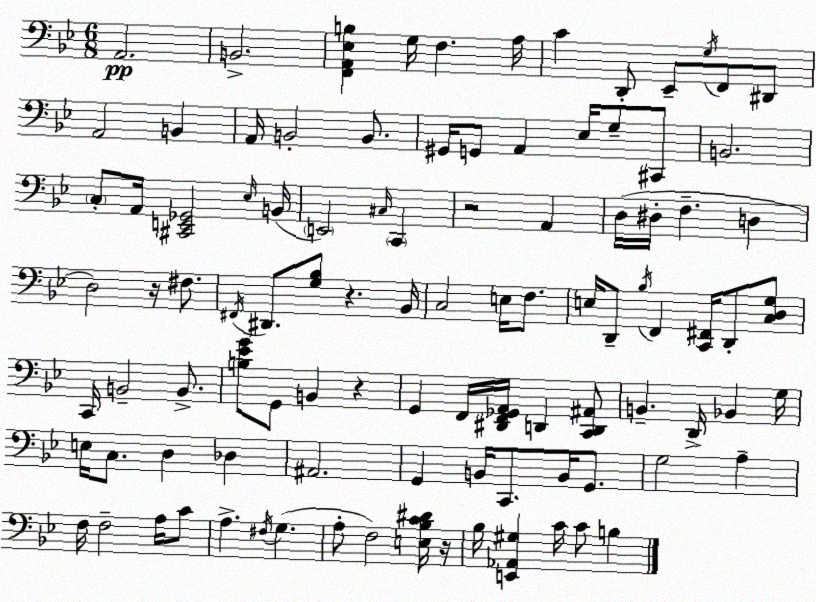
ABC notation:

X:1
T:
M:6/8
L:1/8
K:Gm clef=bass
!pp!A,,6 | !accent!=B,,6 | [F,,A,,E,=B,]2 G,/2 F,3 A,/2 | C2 .D,, !tenuto!E,, {/G,/2} F,, ^D,, |
A,,4 =B,,2 | A,,/2 .=B,,4 =B,,3/2 | ^G,,/2 =G,, A,,2 E,/2 !tenuto!=G, ^C,, | =B,,6 |
.C, A,,/2 [^C,,=E,,_G,,]4 {_E,/2} (=B,,/2 | =E,,4) {^C,/2} =C,,2 | z4 A,,2 | (D,/2 .^D,/2 !tenuto!F,3 =D,2 |
D,4) z/2 ^F,3/2 | {/^F,,/2} ^D,,3/2 [G,B,] z3 B,,/2 | C,4 =E,/2 F,3/2 | =E,/2 !tenuto!D,, {/B,/2} F,,2 [C,,^F,,]/2 .D,, [C,D,G,] |
C,,/2 !tenuto!=B,,4 !accent!=B,,3/2 | [=B,EG] G,, =B,,2 z2 | G,,2 F,,/2 [^D,,F,,_G,,A,,]/2 =D,,2 [C,,=D,,^A,,] | !tenuto!=B,,3 !accent!D,,/2 _B,,2 G,/2 |
=E,/2 C,3/2 D,2 _D,2 | ^A,,6 | G,,2 =B,,/2 C,,3/2 =B,,/2 G,,3/2 | G,4 !tenuto!A,2 |
F,/2 !tenuto!F,4 A,/2 C | !accent!A,3 {/^F,/2} (G,3 | .A, F,4) [=E,B,C^D]/2 z/2 | B,/2 [=E,,_A,,^G,]2 C/2 C =B,2 |]